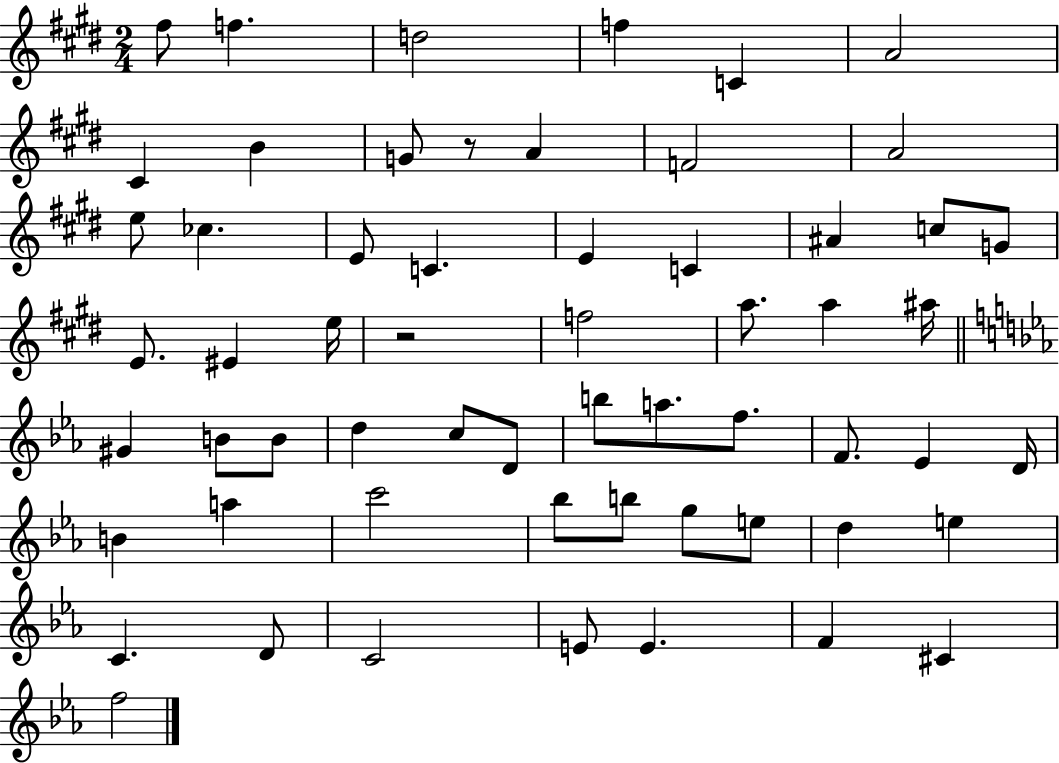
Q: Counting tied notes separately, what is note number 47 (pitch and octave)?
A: E5